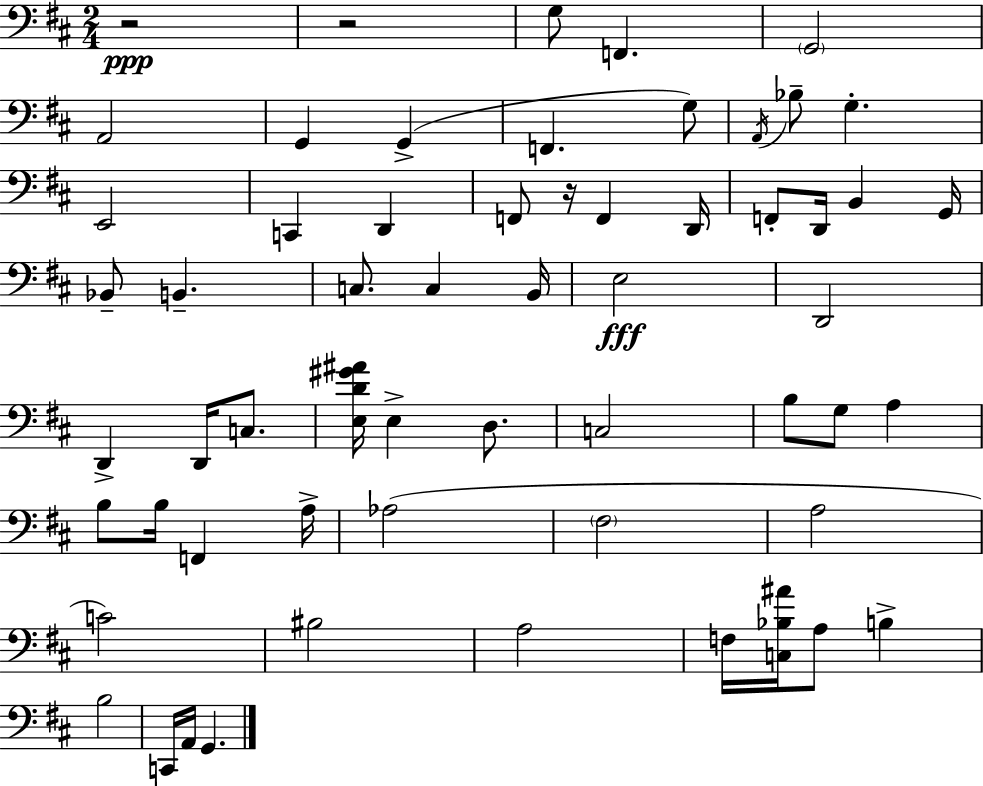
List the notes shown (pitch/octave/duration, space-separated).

R/h R/h G3/e F2/q. G2/h A2/h G2/q G2/q F2/q. G3/e {A2/s} Bb3/e G3/q. E2/h C2/q D2/q F2/e R/s F2/q D2/s F2/e D2/s B2/q G2/s Bb2/e B2/q. C3/e. C3/q B2/s E3/h D2/h D2/q D2/s C3/e. [E3,D4,G#4,A#4]/s E3/q D3/e. C3/h B3/e G3/e A3/q B3/e B3/s F2/q A3/s Ab3/h F#3/h A3/h C4/h B#3/h A3/h F3/s [C3,Bb3,A#4]/s A3/e B3/q B3/h C2/s A2/s G2/q.